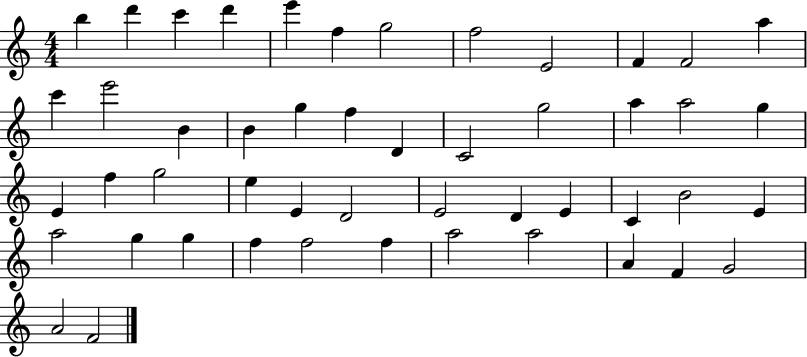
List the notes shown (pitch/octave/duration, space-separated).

B5/q D6/q C6/q D6/q E6/q F5/q G5/h F5/h E4/h F4/q F4/h A5/q C6/q E6/h B4/q B4/q G5/q F5/q D4/q C4/h G5/h A5/q A5/h G5/q E4/q F5/q G5/h E5/q E4/q D4/h E4/h D4/q E4/q C4/q B4/h E4/q A5/h G5/q G5/q F5/q F5/h F5/q A5/h A5/h A4/q F4/q G4/h A4/h F4/h